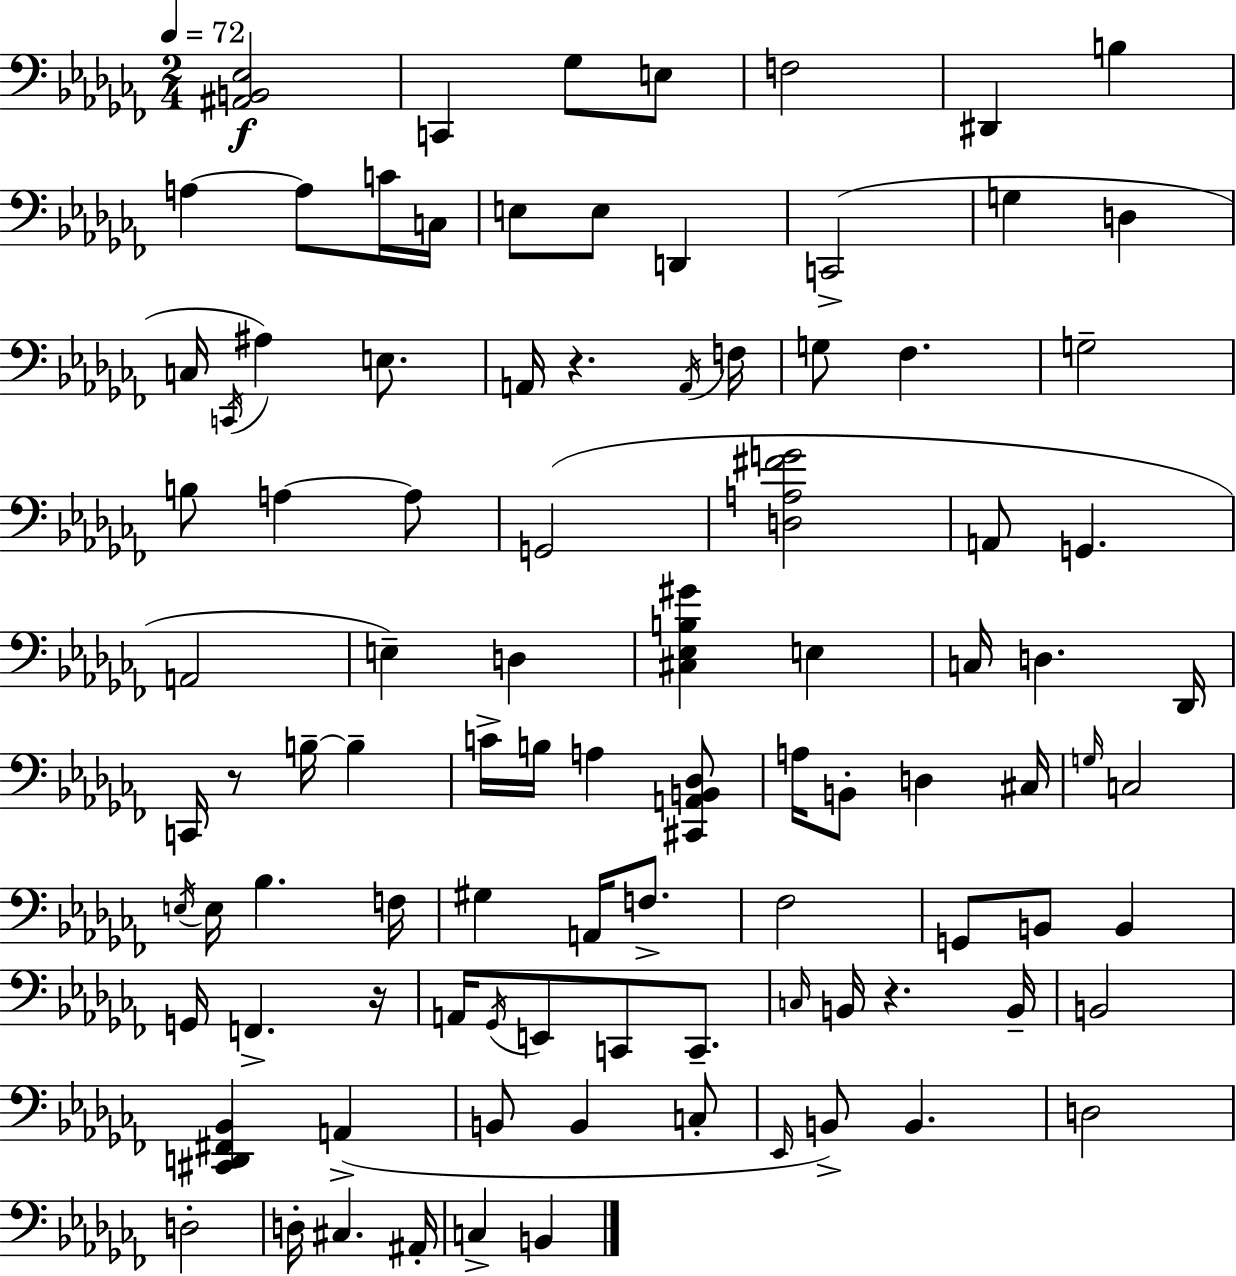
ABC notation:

X:1
T:
M:2/4
L:1/8
Q:1/4=72
K:Abm clef=bass
!f![^A,,=B,,E,]4 | =C,,2 G, =E, | =F,4 | ^D,,2 =B,2 |
=A,2- =A, =C/2 =C,/2 | =E, =E, =D,,2 | (!accent!=C,,4 | =G,2 =D,2 |
=C,/2 {/=C,,/2} ^A,2) =E,3/2 | =A,,/2 z3 {/=A,,/2} =F,/2 | =G, F,3 | !tenuto!=G,4 |
=B, =A,2- =A, | (=G,,4 | [=D,=A,^F=G]4 | =A,, =G,,3 |
=A,,4 | !tenuto!=E,2) =D,2 | [^C,E,=B,^G]2 =E,2 | =C,/2 =D,3 _D,,/2 |
=C,,/2 z !tenuto!=B,/2- !tenuto!=B,2 | !accent!=C/2 =B,/2 =A,2 [^C,,=A,,=B,,D,] | =A,/2 .=B,, =D,2 ^C,/2 | {=G,/2} =C,4 |
{/=E,/2} =E,/2 B,3 =F,/2 | ^G,2 =A,,/2 !accent!=F,3/2 | F,4 | =G,, =B,, =B,,2 |
=G,,/2 !accent!=F,,3 z/2 | =A,,/2 {/G,,/2} =E,, =C,, !tenuto!=C,,3/2 | {=C,/2} =B,,/2 z3 !tenuto!=B,,/2 | =B,,4 |
[^C,,=D,,^F,,B,,]2 (!accent!=A,,2 | =B,, =B,,2 .=C, | {E,,/2} !accent!=B,,) =B,,3 | =D,4 |
.=D,4 | .=D,/2 ^C,3 .^A,,/2 | !accent!=C,2 =B,,2 |]